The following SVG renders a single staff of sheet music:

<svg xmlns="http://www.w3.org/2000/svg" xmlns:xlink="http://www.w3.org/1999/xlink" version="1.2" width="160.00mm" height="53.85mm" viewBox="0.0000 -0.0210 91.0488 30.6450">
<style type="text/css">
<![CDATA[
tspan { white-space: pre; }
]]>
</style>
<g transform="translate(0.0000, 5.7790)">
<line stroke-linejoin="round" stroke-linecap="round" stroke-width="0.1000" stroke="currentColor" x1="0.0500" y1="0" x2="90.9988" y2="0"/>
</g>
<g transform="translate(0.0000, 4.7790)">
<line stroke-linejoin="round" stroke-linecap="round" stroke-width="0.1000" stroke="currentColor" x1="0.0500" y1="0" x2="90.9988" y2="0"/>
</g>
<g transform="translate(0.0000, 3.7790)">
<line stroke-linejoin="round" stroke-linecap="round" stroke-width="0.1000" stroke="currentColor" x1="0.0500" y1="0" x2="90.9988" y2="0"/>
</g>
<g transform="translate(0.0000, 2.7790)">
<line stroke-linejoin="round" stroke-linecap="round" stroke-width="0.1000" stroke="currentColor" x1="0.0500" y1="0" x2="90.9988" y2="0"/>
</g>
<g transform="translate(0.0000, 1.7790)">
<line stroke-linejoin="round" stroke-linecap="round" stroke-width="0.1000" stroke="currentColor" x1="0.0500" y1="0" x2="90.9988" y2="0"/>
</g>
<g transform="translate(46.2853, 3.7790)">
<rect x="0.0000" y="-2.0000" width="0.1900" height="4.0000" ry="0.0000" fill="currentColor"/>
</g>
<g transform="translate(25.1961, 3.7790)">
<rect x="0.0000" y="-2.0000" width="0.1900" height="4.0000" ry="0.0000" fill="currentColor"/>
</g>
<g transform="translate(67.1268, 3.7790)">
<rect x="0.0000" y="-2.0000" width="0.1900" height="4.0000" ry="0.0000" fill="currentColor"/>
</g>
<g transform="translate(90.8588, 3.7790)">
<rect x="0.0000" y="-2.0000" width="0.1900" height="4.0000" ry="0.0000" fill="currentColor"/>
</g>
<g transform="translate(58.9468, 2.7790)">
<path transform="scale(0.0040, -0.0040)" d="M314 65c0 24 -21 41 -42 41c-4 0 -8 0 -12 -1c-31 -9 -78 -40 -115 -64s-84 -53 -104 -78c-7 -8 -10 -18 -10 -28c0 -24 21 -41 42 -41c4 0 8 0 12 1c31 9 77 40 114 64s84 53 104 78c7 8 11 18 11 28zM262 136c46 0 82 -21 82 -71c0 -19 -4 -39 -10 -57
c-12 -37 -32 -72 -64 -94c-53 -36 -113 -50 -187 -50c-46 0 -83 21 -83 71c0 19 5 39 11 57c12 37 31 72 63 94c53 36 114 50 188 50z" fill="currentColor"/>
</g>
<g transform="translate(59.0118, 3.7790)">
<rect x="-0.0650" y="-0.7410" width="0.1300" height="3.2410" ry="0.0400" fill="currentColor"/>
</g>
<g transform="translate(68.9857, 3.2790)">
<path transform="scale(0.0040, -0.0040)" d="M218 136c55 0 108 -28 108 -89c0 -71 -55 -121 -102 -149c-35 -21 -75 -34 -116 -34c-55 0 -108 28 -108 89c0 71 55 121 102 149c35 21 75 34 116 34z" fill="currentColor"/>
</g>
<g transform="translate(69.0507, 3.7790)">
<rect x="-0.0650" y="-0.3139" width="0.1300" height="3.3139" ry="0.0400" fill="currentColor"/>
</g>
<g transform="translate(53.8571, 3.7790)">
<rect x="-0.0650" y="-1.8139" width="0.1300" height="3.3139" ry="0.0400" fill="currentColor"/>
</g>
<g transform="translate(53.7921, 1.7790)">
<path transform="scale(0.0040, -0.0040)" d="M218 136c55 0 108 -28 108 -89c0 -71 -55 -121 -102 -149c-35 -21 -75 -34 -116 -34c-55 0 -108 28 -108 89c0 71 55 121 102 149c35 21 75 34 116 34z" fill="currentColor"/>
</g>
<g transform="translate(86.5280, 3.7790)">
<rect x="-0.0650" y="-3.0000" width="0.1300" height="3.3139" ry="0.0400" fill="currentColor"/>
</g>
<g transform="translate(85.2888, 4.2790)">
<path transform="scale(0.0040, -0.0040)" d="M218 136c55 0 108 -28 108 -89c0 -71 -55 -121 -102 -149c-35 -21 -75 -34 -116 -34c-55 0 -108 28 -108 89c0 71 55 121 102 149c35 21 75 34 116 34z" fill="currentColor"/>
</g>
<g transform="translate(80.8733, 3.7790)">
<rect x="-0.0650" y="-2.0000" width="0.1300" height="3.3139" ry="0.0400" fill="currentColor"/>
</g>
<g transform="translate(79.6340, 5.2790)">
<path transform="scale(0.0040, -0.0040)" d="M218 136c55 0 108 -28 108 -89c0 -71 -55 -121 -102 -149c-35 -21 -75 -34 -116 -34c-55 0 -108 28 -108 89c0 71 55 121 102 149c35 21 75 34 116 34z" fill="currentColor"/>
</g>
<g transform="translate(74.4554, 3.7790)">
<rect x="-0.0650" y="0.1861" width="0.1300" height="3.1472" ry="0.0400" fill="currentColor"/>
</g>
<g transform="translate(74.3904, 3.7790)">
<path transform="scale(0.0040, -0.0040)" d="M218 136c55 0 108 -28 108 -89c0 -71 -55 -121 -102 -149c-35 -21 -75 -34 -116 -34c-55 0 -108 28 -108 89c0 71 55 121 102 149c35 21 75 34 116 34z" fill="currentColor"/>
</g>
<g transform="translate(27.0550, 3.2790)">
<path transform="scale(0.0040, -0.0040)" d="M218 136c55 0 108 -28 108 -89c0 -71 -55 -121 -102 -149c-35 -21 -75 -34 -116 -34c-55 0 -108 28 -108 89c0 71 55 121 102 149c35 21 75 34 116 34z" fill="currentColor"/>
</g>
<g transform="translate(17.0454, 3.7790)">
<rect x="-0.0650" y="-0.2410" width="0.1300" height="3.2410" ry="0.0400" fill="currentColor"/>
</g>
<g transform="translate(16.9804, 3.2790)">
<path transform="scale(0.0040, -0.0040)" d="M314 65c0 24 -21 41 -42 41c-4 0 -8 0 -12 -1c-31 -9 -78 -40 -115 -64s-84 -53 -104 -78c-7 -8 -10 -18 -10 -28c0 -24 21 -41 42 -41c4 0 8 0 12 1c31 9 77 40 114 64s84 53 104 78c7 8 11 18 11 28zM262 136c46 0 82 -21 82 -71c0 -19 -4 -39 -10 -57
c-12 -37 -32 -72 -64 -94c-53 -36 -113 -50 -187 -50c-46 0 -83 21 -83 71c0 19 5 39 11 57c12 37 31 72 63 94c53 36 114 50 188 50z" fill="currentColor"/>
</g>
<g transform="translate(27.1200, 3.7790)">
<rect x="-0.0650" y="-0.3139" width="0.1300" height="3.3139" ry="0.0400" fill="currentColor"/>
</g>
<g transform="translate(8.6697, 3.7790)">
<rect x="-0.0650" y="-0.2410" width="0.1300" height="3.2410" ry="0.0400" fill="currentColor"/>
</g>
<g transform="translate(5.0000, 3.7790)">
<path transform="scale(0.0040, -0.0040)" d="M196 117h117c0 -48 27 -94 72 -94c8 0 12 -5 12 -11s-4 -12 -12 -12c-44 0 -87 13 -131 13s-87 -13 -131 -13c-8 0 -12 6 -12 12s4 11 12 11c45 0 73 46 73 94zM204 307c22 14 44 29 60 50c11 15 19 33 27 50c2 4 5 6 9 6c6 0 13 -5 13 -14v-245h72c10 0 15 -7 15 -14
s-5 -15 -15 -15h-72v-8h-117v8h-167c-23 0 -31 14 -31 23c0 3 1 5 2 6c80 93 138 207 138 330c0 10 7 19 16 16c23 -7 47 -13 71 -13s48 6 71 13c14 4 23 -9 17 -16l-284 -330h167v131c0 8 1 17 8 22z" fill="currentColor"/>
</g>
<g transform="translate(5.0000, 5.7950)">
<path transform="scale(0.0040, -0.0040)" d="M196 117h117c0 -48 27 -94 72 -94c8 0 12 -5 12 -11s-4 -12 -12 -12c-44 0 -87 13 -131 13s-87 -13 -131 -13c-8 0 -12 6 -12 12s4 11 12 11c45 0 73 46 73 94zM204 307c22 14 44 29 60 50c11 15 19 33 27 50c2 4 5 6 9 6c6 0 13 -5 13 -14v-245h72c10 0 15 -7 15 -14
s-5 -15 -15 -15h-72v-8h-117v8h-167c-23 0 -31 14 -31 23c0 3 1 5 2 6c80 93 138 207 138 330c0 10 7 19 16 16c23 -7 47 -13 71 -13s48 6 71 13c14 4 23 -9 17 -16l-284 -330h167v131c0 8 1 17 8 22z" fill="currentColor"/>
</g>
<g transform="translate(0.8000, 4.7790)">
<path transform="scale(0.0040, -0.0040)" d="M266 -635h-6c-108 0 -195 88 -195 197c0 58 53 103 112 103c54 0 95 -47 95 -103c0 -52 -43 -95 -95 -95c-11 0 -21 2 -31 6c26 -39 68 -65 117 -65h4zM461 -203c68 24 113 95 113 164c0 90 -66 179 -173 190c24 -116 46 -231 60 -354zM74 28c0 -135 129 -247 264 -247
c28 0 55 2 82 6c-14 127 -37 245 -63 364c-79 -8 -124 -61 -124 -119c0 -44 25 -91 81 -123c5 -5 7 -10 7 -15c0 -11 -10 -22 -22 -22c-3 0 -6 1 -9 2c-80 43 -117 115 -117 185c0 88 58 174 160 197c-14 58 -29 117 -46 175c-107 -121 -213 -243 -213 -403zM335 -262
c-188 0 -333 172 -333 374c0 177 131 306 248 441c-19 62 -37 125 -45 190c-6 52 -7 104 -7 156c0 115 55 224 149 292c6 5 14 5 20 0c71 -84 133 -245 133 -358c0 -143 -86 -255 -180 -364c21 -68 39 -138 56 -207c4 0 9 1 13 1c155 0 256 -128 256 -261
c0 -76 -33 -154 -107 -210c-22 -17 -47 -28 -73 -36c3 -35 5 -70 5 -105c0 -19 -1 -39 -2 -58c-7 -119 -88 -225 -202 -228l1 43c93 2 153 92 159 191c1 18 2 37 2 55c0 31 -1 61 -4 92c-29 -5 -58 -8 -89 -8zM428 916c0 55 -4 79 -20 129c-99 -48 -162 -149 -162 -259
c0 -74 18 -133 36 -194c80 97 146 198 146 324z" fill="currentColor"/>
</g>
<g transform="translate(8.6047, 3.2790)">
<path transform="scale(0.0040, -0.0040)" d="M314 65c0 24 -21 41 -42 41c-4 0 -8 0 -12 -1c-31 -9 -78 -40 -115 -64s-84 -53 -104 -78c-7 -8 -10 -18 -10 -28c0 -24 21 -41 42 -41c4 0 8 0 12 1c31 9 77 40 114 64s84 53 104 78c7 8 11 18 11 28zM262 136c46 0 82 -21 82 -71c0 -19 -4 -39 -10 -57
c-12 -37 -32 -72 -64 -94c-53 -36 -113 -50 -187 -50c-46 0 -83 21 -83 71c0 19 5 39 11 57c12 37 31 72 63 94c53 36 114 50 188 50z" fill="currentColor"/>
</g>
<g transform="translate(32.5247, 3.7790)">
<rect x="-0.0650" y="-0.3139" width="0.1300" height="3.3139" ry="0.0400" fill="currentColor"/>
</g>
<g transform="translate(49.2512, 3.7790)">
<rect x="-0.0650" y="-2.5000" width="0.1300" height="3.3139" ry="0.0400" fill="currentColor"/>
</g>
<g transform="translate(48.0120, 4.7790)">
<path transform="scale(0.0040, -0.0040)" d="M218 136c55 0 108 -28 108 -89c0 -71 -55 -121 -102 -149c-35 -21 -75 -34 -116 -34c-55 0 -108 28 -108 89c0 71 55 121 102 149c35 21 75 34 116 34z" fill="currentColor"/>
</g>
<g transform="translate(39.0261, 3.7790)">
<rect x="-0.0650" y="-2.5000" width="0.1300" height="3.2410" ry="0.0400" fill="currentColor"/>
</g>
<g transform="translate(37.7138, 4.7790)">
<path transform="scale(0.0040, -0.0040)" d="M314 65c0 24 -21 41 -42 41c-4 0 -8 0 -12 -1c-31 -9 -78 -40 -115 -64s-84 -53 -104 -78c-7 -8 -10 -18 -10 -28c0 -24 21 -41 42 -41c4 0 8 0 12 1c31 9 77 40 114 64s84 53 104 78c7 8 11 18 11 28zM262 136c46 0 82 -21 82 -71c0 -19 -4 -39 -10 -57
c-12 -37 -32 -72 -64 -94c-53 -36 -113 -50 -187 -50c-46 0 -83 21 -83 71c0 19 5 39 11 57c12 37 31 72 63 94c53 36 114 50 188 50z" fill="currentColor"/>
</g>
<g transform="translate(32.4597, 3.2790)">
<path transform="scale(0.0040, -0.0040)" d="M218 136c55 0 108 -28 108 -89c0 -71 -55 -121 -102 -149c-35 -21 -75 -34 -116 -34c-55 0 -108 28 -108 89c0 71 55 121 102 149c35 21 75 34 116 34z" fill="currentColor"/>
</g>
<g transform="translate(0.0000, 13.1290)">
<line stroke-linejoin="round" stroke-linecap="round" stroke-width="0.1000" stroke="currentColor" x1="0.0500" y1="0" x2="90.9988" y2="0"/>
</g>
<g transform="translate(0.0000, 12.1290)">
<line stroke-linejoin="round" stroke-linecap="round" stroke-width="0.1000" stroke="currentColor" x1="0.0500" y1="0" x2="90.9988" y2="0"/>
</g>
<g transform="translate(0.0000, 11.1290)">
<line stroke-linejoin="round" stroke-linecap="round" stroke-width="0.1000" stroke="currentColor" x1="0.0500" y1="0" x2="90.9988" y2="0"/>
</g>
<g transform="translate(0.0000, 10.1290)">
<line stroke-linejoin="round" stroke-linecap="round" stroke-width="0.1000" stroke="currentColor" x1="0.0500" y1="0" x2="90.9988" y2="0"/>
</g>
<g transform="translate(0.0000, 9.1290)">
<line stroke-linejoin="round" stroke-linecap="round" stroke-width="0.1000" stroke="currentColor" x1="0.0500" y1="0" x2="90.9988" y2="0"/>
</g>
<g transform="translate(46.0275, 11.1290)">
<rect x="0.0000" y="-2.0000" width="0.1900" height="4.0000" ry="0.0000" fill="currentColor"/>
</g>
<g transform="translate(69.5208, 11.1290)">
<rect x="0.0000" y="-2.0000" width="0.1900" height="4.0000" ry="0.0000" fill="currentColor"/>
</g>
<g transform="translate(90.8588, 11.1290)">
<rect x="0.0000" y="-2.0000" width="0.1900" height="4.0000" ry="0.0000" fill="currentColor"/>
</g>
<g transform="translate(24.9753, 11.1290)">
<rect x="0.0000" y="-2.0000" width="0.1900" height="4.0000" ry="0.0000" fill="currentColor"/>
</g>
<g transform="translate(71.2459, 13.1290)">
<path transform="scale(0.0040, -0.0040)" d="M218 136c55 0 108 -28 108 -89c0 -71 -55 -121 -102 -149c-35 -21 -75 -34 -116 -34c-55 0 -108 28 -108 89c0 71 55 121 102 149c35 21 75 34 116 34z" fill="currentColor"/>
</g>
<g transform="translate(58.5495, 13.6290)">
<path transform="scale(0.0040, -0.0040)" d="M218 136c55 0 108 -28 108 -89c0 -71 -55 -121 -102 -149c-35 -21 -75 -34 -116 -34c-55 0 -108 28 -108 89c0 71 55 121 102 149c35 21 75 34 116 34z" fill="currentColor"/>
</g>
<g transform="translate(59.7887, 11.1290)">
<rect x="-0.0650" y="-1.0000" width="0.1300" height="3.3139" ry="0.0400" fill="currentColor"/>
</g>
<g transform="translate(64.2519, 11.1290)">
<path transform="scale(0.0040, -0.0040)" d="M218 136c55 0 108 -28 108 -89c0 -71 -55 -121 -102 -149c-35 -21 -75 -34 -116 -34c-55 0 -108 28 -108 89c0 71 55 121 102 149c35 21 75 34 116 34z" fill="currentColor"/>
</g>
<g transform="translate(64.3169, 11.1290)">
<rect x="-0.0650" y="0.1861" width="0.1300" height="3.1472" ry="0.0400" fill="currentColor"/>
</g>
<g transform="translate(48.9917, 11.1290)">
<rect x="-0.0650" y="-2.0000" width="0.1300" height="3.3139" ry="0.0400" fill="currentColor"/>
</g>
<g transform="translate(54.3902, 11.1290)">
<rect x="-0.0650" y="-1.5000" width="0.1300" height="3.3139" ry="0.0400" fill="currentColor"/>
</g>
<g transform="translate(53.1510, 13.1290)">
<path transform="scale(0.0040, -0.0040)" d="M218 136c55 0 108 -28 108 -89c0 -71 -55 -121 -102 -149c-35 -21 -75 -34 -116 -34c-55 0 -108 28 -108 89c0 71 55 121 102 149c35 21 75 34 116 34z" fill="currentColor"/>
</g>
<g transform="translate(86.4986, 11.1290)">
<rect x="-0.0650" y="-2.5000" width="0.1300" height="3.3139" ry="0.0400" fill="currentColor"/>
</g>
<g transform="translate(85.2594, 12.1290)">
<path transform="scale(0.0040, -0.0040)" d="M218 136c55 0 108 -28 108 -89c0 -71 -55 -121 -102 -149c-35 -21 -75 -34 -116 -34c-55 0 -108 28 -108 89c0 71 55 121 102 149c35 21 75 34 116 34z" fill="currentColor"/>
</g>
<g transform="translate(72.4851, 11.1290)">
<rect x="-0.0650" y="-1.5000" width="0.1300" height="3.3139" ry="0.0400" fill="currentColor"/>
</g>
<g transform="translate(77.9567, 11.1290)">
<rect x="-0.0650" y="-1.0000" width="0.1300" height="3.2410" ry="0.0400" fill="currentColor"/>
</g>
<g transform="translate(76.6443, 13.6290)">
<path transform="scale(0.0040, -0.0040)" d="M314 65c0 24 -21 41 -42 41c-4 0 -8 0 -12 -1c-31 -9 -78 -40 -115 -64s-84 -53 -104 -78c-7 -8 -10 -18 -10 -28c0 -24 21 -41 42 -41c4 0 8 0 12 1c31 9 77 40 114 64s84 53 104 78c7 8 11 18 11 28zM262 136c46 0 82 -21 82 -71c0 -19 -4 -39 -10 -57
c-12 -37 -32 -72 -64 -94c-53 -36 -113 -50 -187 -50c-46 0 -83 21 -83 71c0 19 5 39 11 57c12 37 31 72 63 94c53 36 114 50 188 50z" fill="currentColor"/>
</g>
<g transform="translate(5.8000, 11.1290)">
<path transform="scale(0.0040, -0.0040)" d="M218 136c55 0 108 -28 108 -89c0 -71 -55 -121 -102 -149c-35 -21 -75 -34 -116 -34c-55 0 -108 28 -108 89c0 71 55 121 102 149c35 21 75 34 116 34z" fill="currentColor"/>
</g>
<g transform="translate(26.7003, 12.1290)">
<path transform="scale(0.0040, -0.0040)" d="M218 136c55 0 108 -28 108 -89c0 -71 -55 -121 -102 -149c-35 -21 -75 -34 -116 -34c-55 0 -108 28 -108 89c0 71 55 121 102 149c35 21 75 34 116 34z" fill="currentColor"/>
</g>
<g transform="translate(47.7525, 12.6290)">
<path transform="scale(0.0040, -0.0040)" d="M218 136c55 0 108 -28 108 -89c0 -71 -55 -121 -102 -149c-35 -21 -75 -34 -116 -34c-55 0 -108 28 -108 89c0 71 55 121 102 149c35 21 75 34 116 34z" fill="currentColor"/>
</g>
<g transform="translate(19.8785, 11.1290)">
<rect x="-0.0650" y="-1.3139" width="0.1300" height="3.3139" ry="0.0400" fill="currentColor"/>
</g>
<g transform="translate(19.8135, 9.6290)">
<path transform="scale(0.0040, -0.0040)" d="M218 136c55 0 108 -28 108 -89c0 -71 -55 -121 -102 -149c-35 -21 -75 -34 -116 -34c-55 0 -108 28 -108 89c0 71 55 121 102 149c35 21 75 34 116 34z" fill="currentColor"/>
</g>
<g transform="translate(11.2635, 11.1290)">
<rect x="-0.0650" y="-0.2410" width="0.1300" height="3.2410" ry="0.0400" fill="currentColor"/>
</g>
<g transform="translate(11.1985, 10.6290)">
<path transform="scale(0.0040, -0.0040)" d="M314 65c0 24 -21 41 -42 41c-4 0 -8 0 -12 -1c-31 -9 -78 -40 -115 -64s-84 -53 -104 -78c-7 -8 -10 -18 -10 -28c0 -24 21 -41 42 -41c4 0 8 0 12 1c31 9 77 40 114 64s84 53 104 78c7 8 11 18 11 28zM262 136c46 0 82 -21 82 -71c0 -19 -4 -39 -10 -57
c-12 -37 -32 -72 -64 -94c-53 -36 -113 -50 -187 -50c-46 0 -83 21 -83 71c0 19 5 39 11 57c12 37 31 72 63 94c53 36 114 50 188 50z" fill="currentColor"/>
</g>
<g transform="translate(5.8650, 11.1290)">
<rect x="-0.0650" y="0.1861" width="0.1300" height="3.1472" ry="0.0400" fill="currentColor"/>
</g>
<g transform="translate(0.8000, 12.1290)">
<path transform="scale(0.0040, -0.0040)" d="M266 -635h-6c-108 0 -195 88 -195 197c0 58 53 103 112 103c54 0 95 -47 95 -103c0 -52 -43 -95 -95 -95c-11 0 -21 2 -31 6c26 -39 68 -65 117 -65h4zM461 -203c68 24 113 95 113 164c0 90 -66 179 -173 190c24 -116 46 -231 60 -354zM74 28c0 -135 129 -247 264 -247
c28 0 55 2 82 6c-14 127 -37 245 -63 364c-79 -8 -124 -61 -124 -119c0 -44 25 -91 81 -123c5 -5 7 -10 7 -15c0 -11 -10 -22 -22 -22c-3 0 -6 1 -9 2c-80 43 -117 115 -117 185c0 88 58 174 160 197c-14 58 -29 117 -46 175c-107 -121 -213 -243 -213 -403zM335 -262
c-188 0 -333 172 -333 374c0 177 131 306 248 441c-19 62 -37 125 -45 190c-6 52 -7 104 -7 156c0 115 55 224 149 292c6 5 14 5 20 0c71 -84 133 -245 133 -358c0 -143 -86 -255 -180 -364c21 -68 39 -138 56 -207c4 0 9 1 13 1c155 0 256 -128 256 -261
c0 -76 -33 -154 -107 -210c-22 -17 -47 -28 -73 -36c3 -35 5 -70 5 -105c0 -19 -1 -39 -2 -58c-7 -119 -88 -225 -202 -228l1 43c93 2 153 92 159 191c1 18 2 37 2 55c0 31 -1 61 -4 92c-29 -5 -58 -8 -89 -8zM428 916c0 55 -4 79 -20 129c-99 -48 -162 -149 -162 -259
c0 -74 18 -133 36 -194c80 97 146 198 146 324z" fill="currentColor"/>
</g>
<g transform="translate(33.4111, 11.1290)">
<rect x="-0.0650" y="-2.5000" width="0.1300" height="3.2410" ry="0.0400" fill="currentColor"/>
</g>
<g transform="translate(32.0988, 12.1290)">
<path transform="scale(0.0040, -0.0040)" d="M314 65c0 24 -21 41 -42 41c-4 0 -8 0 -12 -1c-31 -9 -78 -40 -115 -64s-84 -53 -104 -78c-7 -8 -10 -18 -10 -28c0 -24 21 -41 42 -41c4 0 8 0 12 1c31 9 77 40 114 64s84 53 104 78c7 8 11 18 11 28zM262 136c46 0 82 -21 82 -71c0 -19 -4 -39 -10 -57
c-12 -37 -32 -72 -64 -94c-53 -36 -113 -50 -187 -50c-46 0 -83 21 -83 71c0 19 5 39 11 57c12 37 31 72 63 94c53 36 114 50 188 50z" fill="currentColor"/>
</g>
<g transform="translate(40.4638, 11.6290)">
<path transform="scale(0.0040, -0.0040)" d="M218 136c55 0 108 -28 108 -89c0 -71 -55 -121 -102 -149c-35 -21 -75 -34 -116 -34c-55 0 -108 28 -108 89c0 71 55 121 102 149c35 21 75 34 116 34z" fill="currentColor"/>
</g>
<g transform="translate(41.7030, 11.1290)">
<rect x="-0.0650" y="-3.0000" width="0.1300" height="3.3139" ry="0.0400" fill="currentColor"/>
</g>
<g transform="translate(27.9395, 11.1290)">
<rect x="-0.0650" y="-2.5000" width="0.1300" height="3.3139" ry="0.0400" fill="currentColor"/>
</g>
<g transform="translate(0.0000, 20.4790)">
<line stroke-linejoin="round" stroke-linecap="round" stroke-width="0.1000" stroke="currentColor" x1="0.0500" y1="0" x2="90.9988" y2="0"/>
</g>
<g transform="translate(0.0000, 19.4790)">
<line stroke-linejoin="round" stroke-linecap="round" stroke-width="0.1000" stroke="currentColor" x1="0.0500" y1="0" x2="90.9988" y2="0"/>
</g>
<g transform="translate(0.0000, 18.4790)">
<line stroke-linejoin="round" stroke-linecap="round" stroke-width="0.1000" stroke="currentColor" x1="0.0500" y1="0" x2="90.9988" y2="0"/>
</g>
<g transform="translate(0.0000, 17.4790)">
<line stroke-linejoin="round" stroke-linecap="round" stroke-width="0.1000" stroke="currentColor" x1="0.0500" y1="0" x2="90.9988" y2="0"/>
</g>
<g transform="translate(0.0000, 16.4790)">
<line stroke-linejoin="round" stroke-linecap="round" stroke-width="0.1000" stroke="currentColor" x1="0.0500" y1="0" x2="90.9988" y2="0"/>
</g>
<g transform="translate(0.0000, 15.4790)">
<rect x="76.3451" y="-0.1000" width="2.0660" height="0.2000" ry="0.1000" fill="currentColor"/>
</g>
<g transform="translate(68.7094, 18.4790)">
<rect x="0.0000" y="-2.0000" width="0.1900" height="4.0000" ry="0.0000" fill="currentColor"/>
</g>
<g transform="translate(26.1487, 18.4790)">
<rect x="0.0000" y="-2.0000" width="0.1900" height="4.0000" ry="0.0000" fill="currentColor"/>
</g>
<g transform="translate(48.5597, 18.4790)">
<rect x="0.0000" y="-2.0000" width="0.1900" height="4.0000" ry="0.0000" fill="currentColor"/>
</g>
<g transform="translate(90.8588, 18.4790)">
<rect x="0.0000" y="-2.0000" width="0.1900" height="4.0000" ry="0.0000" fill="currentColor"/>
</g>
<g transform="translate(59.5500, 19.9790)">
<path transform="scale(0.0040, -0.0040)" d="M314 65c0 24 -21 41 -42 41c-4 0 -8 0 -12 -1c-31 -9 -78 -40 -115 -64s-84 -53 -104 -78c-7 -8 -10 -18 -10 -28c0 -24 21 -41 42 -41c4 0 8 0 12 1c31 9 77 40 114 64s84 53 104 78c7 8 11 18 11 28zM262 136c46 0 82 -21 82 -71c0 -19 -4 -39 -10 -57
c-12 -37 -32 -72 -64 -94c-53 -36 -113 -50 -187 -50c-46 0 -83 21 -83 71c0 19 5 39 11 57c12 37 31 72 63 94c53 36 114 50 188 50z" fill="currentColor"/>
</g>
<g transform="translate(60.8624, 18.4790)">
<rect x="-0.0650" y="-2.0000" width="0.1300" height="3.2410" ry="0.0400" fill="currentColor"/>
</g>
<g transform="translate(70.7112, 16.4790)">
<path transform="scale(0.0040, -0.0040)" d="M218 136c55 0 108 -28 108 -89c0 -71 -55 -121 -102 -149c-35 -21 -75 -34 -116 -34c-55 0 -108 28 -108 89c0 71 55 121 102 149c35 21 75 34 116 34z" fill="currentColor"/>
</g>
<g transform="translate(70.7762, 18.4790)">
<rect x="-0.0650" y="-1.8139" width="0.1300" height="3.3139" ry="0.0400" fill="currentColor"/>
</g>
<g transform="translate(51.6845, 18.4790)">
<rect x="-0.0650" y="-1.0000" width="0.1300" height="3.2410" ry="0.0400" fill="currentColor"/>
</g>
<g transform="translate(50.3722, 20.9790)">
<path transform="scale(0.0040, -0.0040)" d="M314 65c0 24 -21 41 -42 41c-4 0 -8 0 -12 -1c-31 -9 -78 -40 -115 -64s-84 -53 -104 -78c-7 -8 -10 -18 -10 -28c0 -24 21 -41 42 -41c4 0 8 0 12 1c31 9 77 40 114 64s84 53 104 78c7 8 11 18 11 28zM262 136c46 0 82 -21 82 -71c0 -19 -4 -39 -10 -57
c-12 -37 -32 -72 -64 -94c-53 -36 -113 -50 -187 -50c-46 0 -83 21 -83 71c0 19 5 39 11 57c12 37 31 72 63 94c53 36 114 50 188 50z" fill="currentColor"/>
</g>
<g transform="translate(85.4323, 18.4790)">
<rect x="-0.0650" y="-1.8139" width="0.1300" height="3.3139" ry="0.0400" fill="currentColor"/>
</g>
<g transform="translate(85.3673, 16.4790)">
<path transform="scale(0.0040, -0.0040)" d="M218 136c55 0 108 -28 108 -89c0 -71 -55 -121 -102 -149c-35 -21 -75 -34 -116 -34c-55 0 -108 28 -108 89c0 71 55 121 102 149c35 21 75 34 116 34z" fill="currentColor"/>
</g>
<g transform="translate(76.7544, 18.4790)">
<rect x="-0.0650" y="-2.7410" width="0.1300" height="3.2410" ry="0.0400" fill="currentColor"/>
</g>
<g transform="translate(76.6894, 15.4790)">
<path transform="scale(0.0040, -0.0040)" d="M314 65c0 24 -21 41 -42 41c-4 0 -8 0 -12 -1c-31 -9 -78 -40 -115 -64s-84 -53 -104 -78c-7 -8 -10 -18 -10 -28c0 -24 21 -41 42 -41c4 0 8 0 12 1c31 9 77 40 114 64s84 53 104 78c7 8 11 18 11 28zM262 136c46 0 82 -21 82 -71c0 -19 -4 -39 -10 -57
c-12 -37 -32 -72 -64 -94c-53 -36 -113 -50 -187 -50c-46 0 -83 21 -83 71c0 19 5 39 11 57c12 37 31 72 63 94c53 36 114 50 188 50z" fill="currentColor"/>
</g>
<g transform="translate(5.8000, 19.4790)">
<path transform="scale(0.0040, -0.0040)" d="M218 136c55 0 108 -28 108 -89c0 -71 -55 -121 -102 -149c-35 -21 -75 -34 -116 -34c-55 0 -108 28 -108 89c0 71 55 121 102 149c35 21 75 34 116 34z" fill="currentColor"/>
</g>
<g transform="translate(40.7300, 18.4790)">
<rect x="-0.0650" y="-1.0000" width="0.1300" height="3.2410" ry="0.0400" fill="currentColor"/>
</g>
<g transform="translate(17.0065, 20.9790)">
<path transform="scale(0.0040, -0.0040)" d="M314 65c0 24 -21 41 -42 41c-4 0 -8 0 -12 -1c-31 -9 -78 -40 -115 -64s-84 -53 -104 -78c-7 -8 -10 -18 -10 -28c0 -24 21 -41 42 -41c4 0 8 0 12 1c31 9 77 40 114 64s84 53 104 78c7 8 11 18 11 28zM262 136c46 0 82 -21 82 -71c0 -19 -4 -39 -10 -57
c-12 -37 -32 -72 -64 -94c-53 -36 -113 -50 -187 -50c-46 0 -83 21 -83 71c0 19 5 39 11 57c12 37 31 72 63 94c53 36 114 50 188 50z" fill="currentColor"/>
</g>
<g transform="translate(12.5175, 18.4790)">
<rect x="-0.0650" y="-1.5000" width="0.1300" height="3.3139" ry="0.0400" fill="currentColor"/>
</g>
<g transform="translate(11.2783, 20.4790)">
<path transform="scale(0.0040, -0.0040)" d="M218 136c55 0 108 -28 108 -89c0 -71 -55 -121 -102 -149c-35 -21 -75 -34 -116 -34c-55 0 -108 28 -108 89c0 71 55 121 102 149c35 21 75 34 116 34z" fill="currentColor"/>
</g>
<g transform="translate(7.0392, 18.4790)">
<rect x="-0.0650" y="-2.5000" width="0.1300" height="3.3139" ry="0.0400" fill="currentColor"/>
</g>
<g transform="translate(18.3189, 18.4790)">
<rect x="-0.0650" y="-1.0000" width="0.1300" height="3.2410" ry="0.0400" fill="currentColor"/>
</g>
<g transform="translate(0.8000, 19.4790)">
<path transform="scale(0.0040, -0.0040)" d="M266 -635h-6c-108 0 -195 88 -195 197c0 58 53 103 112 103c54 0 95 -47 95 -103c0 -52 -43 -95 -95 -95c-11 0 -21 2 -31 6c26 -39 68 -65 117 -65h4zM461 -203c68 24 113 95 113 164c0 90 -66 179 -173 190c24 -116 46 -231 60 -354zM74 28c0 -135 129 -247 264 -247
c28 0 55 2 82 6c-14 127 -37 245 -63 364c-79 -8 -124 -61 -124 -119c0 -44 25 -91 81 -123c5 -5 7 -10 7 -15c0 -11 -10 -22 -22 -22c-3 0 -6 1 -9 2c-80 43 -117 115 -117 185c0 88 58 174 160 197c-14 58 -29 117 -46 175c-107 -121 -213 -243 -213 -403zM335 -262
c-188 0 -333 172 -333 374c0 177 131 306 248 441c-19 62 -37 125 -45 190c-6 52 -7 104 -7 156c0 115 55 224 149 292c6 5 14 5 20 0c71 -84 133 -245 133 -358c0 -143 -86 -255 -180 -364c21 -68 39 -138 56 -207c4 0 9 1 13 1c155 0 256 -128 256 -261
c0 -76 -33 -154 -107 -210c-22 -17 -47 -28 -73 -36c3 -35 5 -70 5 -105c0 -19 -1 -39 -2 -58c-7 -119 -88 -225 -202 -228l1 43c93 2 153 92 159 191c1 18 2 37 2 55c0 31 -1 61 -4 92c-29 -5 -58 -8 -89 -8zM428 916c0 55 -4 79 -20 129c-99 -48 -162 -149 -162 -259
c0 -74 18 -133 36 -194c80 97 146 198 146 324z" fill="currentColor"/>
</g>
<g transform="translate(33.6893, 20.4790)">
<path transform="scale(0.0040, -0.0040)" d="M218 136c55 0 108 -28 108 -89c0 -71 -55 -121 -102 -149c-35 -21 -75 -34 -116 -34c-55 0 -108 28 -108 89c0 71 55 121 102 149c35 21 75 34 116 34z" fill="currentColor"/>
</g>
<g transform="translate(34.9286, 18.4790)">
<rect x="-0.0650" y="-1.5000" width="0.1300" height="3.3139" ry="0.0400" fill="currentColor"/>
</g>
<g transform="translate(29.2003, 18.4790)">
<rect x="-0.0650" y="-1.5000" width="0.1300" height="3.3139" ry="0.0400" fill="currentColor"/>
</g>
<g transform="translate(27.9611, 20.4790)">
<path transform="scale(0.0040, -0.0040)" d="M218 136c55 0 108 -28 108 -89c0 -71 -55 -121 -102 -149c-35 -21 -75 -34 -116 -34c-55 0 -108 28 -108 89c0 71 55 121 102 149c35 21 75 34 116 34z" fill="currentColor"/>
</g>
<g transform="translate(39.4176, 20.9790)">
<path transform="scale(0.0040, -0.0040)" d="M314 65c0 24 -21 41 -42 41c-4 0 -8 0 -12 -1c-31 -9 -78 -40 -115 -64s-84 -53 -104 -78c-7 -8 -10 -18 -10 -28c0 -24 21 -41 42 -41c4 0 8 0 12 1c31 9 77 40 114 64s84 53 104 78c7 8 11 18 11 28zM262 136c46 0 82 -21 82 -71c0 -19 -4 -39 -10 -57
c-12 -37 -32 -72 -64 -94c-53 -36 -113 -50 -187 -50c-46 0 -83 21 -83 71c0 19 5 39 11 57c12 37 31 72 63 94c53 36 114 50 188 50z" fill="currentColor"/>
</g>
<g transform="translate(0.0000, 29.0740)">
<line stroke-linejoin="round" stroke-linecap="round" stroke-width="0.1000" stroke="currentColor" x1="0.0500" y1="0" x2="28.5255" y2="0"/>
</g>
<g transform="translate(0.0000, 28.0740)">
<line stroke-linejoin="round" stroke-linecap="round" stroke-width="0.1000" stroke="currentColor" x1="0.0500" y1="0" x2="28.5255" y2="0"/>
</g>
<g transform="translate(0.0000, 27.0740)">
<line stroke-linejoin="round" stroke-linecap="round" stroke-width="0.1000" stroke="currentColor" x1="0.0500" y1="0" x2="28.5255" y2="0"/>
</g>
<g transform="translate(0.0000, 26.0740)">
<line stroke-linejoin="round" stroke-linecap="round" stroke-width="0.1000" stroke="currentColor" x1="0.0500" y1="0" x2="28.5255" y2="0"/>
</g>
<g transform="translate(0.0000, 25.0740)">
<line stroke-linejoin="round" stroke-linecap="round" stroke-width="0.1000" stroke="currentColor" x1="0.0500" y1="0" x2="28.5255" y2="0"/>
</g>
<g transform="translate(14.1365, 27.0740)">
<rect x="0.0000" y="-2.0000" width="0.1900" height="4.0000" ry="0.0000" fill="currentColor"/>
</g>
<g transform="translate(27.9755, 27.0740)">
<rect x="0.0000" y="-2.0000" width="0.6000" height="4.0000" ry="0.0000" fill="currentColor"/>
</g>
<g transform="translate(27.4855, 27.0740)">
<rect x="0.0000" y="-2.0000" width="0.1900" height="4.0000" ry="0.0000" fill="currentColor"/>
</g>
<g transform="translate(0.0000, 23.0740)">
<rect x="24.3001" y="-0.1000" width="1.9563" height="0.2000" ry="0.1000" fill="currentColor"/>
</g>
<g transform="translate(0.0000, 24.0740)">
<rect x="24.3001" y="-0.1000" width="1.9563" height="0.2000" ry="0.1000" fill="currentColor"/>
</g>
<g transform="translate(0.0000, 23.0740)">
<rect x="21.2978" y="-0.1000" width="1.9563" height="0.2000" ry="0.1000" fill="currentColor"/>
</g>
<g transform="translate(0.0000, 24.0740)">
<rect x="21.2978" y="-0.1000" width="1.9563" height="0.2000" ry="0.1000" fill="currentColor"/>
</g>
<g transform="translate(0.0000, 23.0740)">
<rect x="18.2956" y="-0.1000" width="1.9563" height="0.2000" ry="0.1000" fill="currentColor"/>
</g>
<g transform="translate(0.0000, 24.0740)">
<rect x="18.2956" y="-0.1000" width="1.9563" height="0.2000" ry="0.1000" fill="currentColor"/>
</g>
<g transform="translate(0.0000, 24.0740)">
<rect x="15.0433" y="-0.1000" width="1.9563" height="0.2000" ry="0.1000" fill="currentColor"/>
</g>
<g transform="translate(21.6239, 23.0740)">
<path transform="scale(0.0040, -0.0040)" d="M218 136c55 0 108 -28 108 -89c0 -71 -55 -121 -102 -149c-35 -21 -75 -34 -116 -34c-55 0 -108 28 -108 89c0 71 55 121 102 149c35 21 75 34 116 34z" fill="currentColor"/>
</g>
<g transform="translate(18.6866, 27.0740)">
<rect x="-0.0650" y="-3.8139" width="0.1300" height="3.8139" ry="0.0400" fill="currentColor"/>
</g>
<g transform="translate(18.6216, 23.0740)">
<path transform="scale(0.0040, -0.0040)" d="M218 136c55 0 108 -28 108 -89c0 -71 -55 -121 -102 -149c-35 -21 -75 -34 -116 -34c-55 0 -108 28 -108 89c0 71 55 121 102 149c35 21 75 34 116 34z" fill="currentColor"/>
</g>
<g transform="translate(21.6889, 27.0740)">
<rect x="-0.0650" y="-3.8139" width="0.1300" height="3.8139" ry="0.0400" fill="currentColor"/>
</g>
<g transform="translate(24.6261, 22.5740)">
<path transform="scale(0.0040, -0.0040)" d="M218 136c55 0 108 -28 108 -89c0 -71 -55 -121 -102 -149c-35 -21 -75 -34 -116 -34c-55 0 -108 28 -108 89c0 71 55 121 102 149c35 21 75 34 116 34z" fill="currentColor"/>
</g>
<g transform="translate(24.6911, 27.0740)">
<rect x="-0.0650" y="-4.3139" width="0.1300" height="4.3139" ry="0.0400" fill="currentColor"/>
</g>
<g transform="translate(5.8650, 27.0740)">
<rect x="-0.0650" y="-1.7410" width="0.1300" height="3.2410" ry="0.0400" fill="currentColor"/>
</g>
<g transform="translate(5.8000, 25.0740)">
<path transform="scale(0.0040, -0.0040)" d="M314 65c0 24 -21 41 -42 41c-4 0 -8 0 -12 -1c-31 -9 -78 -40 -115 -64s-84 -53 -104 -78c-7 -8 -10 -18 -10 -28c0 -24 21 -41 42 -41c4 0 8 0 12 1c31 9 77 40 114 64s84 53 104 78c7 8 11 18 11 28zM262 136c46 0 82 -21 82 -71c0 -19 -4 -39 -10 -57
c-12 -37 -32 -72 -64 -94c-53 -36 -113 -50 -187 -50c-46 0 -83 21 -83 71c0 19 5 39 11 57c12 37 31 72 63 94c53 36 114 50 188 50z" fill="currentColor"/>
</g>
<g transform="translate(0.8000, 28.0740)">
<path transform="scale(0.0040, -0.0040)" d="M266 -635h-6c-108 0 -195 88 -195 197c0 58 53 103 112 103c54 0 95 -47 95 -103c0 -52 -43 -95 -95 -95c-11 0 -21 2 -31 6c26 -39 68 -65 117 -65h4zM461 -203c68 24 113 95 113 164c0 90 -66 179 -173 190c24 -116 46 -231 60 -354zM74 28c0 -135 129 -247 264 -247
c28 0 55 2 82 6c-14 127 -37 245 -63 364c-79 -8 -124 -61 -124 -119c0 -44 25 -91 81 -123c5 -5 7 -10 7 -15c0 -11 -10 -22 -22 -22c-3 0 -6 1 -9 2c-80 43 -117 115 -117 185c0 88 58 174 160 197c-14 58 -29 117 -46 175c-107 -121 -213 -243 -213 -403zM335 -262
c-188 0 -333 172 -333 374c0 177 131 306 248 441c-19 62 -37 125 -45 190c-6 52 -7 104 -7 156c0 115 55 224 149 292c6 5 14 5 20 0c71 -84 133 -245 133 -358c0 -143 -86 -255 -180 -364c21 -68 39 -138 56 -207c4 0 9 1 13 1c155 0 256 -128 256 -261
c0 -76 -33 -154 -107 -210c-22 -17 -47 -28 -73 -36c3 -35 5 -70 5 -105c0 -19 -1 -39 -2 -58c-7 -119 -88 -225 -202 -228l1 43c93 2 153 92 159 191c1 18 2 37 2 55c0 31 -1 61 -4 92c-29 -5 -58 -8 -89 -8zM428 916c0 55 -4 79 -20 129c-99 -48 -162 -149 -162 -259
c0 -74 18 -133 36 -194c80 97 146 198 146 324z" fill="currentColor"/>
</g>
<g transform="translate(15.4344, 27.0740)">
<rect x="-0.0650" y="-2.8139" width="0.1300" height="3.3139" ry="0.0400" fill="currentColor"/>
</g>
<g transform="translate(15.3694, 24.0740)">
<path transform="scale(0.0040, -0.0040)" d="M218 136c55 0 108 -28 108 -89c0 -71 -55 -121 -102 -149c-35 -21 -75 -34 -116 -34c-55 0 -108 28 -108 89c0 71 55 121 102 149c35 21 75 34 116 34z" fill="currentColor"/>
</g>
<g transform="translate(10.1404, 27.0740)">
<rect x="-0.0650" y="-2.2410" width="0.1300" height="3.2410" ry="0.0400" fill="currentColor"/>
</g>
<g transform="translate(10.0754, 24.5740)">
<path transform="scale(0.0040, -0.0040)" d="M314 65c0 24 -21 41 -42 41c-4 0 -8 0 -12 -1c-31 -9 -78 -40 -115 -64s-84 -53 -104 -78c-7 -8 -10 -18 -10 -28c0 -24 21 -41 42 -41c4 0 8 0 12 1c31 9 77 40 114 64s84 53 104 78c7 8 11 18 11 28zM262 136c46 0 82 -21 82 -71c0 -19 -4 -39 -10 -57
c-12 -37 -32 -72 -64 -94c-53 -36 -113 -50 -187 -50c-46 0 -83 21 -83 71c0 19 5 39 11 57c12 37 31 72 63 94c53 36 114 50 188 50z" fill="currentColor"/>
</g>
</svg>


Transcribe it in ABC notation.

X:1
T:
M:4/4
L:1/8
K:C
c4 c4 | c2 c2 G4 | G2 f2 d4 | c2 B2 F2 A2 |
B2 c4 e2 | G2 G4 A2 | F2 E2 D2 B2 | E2 D4 G2 |
G2 E2 D4 | E2 E2 D4 | D4 F4 | f2 a4 f2 |
f4 g4 | a2 c'2 c'2 d'2 |]